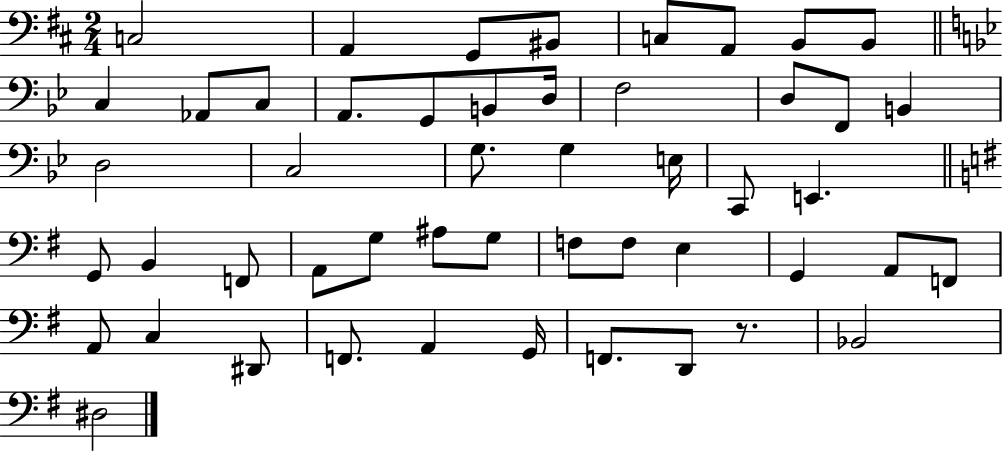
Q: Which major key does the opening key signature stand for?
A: D major